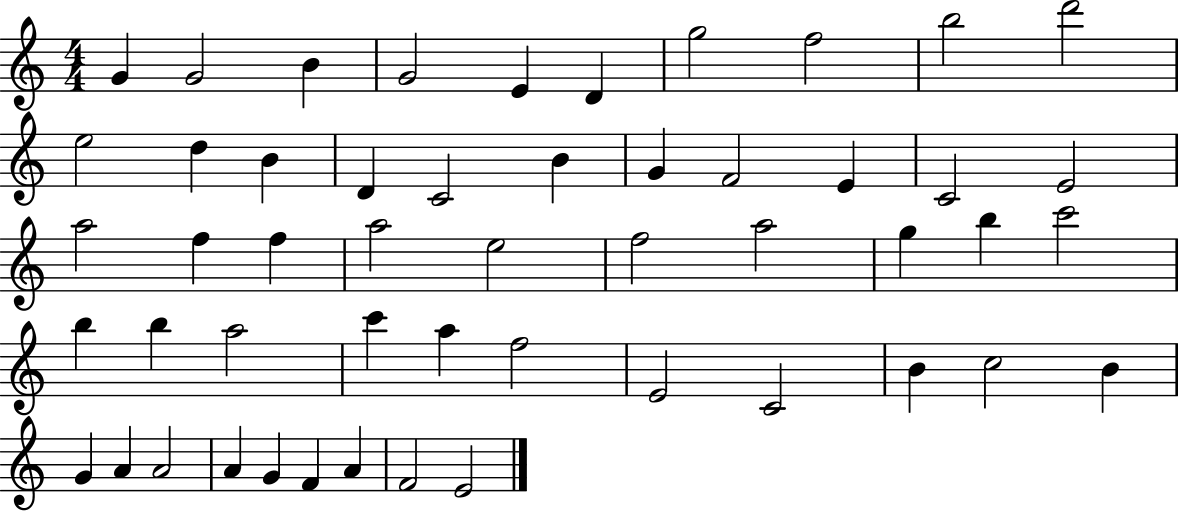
{
  \clef treble
  \numericTimeSignature
  \time 4/4
  \key c \major
  g'4 g'2 b'4 | g'2 e'4 d'4 | g''2 f''2 | b''2 d'''2 | \break e''2 d''4 b'4 | d'4 c'2 b'4 | g'4 f'2 e'4 | c'2 e'2 | \break a''2 f''4 f''4 | a''2 e''2 | f''2 a''2 | g''4 b''4 c'''2 | \break b''4 b''4 a''2 | c'''4 a''4 f''2 | e'2 c'2 | b'4 c''2 b'4 | \break g'4 a'4 a'2 | a'4 g'4 f'4 a'4 | f'2 e'2 | \bar "|."
}